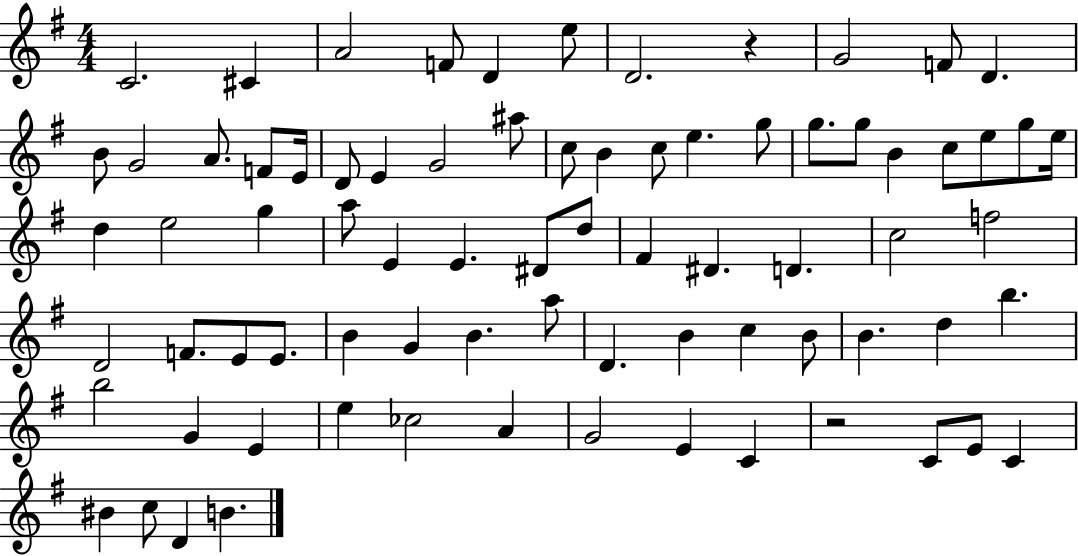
C4/h. C#4/q A4/h F4/e D4/q E5/e D4/h. R/q G4/h F4/e D4/q. B4/e G4/h A4/e. F4/e E4/s D4/e E4/q G4/h A#5/e C5/e B4/q C5/e E5/q. G5/e G5/e. G5/e B4/q C5/e E5/e G5/e E5/s D5/q E5/h G5/q A5/e E4/q E4/q. D#4/e D5/e F#4/q D#4/q. D4/q. C5/h F5/h D4/h F4/e. E4/e E4/e. B4/q G4/q B4/q. A5/e D4/q. B4/q C5/q B4/e B4/q. D5/q B5/q. B5/h G4/q E4/q E5/q Cb5/h A4/q G4/h E4/q C4/q R/h C4/e E4/e C4/q B#4/q C5/e D4/q B4/q.